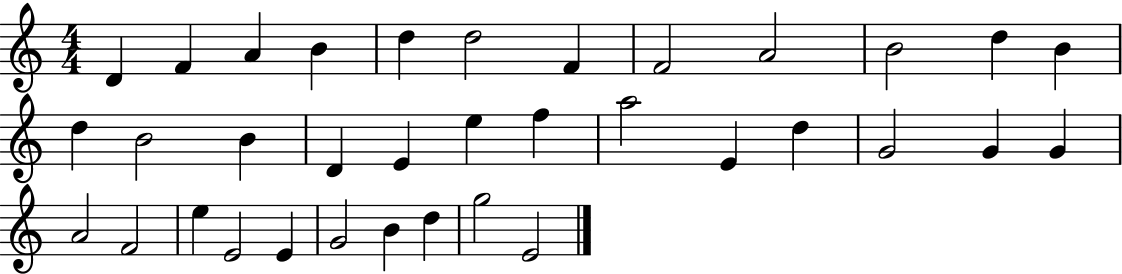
X:1
T:
M:4/4
L:1/8
K:C
D2 F2 A2 B2 | d2 d4 F2 | F4 A4 | B4 d2 B2 |
d2 B4 B2 | D2 E2 e2 f2 | a4 E2 d2 | G4 G2 G2 |
A4 F4 | e2 E4 E2 | G4 B2 d2 | g4 E4 |]